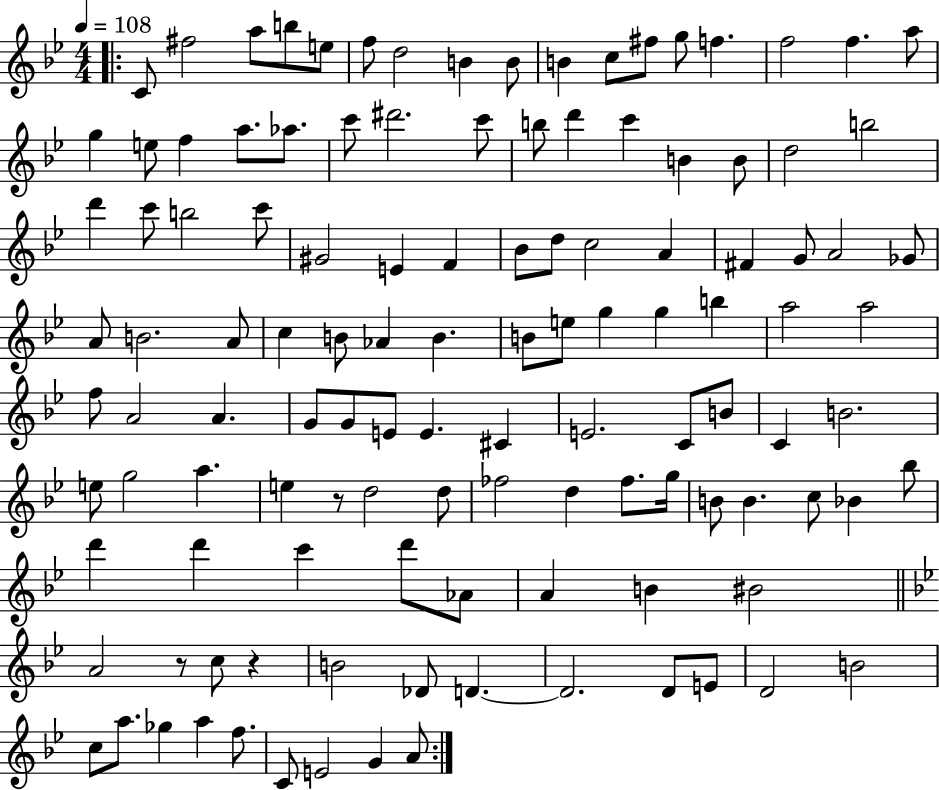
C4/e F#5/h A5/e B5/e E5/e F5/e D5/h B4/q B4/e B4/q C5/e F#5/e G5/e F5/q. F5/h F5/q. A5/e G5/q E5/e F5/q A5/e. Ab5/e. C6/e D#6/h. C6/e B5/e D6/q C6/q B4/q B4/e D5/h B5/h D6/q C6/e B5/h C6/e G#4/h E4/q F4/q Bb4/e D5/e C5/h A4/q F#4/q G4/e A4/h Gb4/e A4/e B4/h. A4/e C5/q B4/e Ab4/q B4/q. B4/e E5/e G5/q G5/q B5/q A5/h A5/h F5/e A4/h A4/q. G4/e G4/e E4/e E4/q. C#4/q E4/h. C4/e B4/e C4/q B4/h. E5/e G5/h A5/q. E5/q R/e D5/h D5/e Fb5/h D5/q Fb5/e. G5/s B4/e B4/q. C5/e Bb4/q Bb5/e D6/q D6/q C6/q D6/e Ab4/e A4/q B4/q B#4/h A4/h R/e C5/e R/q B4/h Db4/e D4/q. D4/h. D4/e E4/e D4/h B4/h C5/e A5/e. Gb5/q A5/q F5/e. C4/e E4/h G4/q A4/e